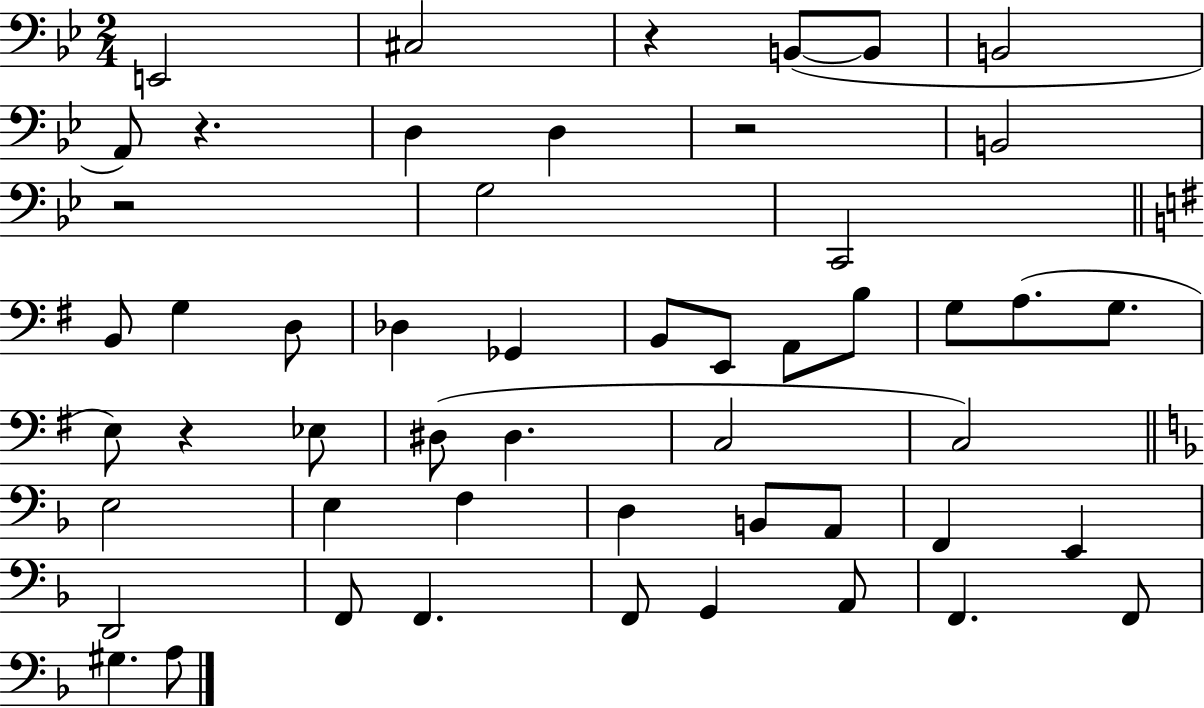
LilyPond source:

{
  \clef bass
  \numericTimeSignature
  \time 2/4
  \key bes \major
  e,2 | cis2 | r4 b,8~( b,8 | b,2 | \break a,8) r4. | d4 d4 | r2 | b,2 | \break r2 | g2 | c,2 | \bar "||" \break \key g \major b,8 g4 d8 | des4 ges,4 | b,8 e,8 a,8 b8 | g8 a8.( g8. | \break e8) r4 ees8 | dis8( dis4. | c2 | c2) | \break \bar "||" \break \key d \minor e2 | e4 f4 | d4 b,8 a,8 | f,4 e,4 | \break d,2 | f,8 f,4. | f,8 g,4 a,8 | f,4. f,8 | \break gis4. a8 | \bar "|."
}